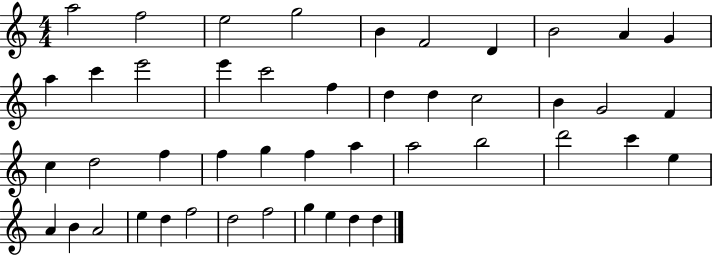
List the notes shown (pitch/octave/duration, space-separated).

A5/h F5/h E5/h G5/h B4/q F4/h D4/q B4/h A4/q G4/q A5/q C6/q E6/h E6/q C6/h F5/q D5/q D5/q C5/h B4/q G4/h F4/q C5/q D5/h F5/q F5/q G5/q F5/q A5/q A5/h B5/h D6/h C6/q E5/q A4/q B4/q A4/h E5/q D5/q F5/h D5/h F5/h G5/q E5/q D5/q D5/q